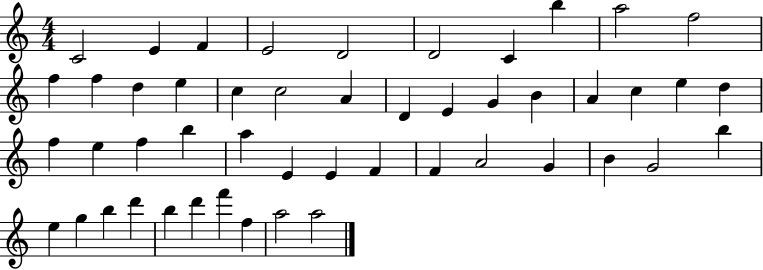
C4/h E4/q F4/q E4/h D4/h D4/h C4/q B5/q A5/h F5/h F5/q F5/q D5/q E5/q C5/q C5/h A4/q D4/q E4/q G4/q B4/q A4/q C5/q E5/q D5/q F5/q E5/q F5/q B5/q A5/q E4/q E4/q F4/q F4/q A4/h G4/q B4/q G4/h B5/q E5/q G5/q B5/q D6/q B5/q D6/q F6/q F5/q A5/h A5/h